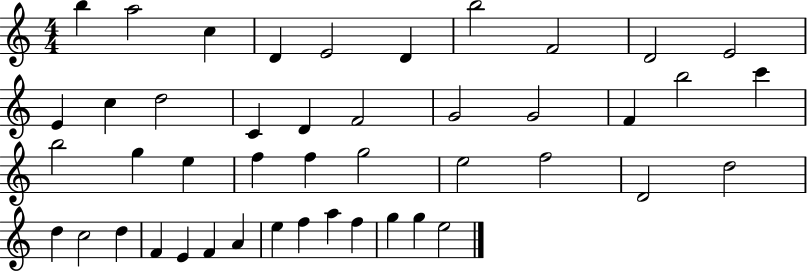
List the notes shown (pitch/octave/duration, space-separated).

B5/q A5/h C5/q D4/q E4/h D4/q B5/h F4/h D4/h E4/h E4/q C5/q D5/h C4/q D4/q F4/h G4/h G4/h F4/q B5/h C6/q B5/h G5/q E5/q F5/q F5/q G5/h E5/h F5/h D4/h D5/h D5/q C5/h D5/q F4/q E4/q F4/q A4/q E5/q F5/q A5/q F5/q G5/q G5/q E5/h